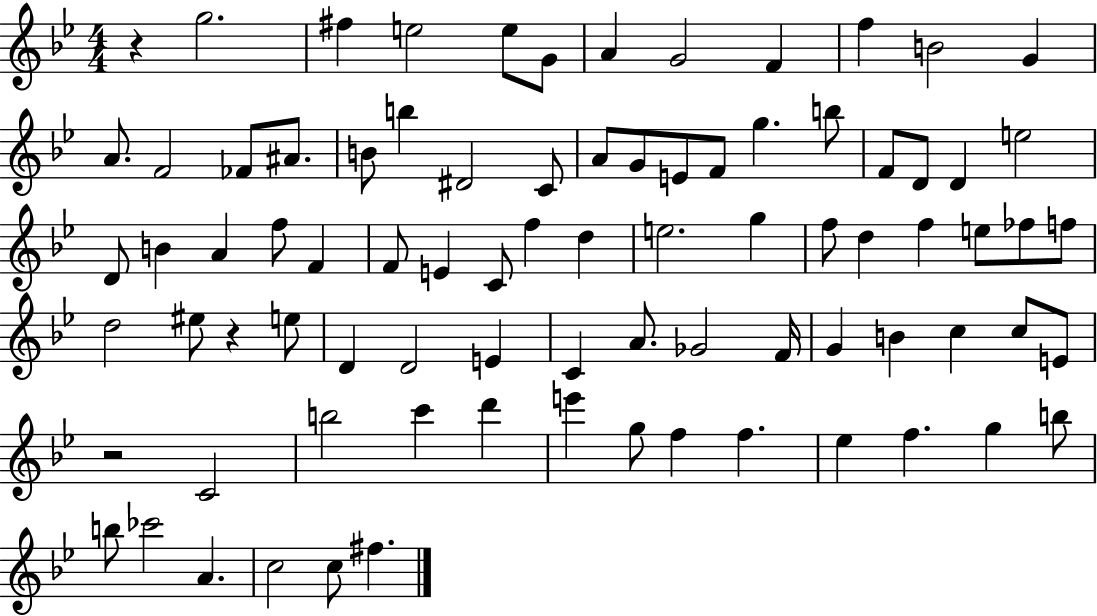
R/q G5/h. F#5/q E5/h E5/e G4/e A4/q G4/h F4/q F5/q B4/h G4/q A4/e. F4/h Fb4/e A#4/e. B4/e B5/q D#4/h C4/e A4/e G4/e E4/e F4/e G5/q. B5/e F4/e D4/e D4/q E5/h D4/e B4/q A4/q F5/e F4/q F4/e E4/q C4/e F5/q D5/q E5/h. G5/q F5/e D5/q F5/q E5/e Fb5/e F5/e D5/h E#5/e R/q E5/e D4/q D4/h E4/q C4/q A4/e. Gb4/h F4/s G4/q B4/q C5/q C5/e E4/e R/h C4/h B5/h C6/q D6/q E6/q G5/e F5/q F5/q. Eb5/q F5/q. G5/q B5/e B5/e Cb6/h A4/q. C5/h C5/e F#5/q.